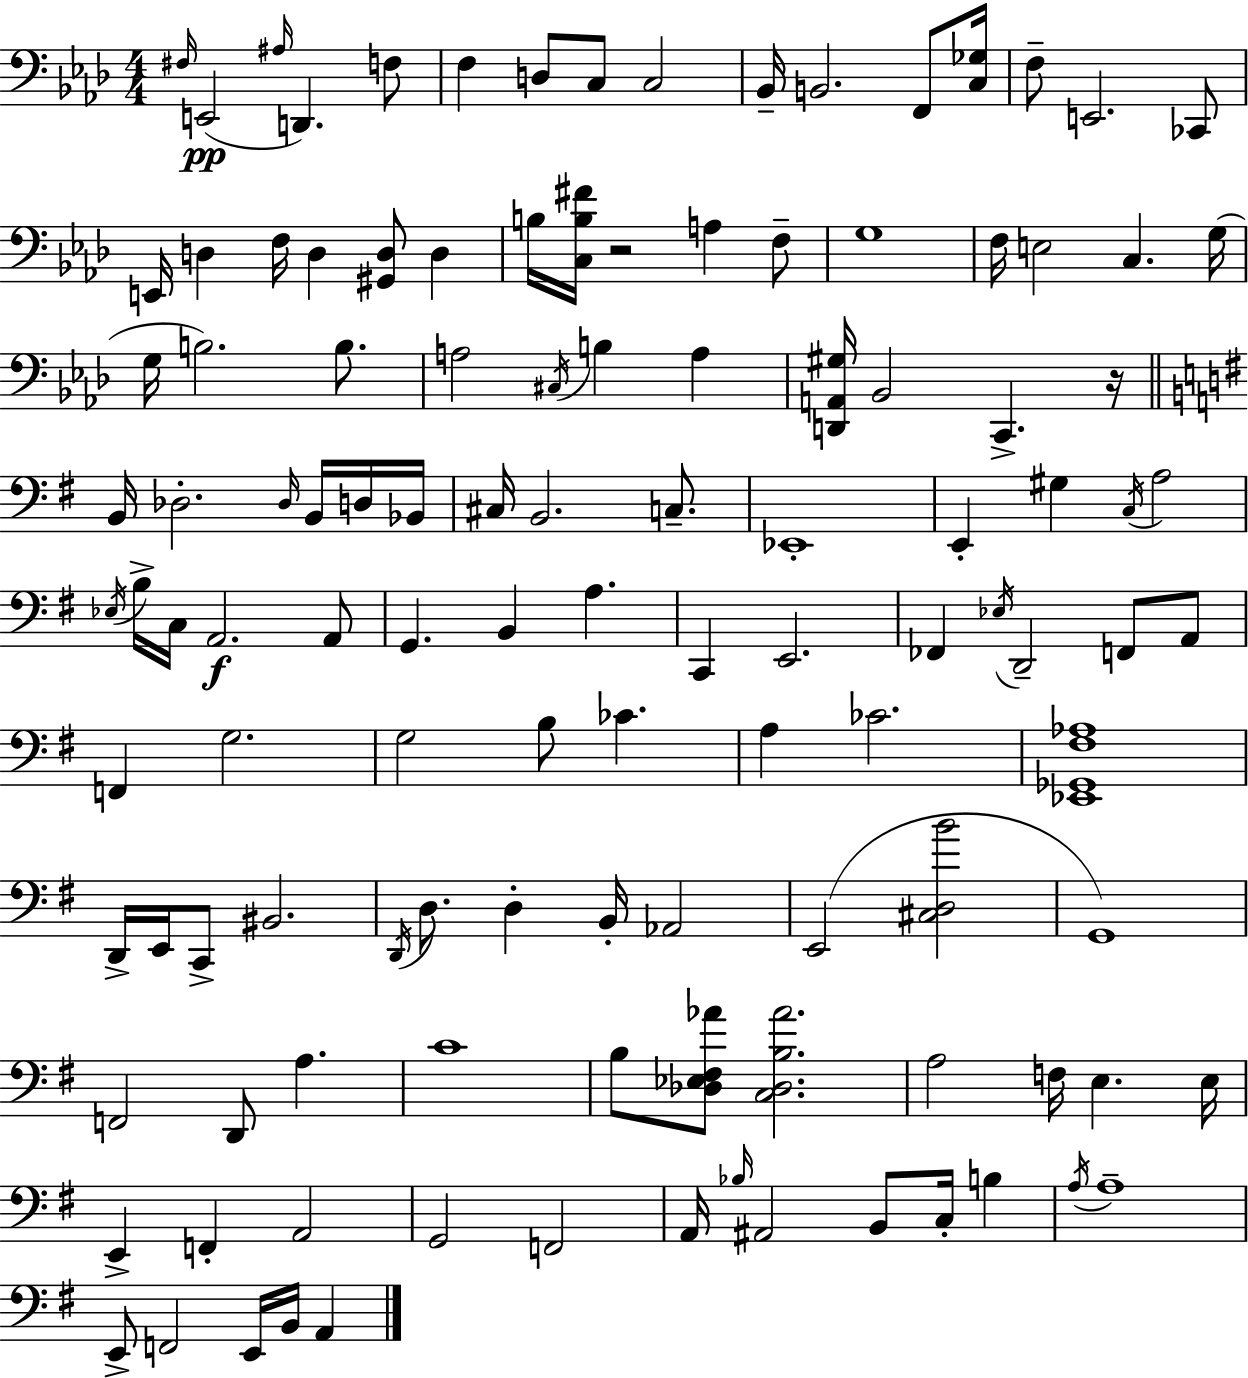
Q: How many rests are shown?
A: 2